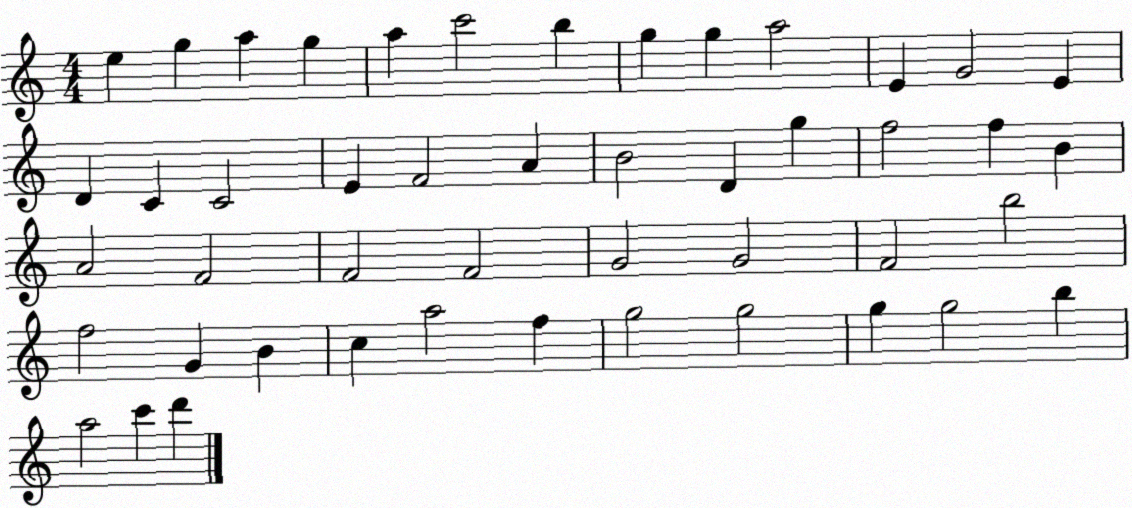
X:1
T:
M:4/4
L:1/8
K:C
e2 g2 a2 g2 | a2 c'4 b2 | g2 g2 a4 | E2 G4 E2 |
D2 C2 C4 | E2 F4 A2 | B4 D2 g2 | f4 f2 B2 |
A4 F4 | F4 F4 | G4 G4 | F4 b4 |
f4 G2 B2 | c2 a4 f2 | g4 g4 | g2 g4 b2 |
a4 c'2 d'2 |]